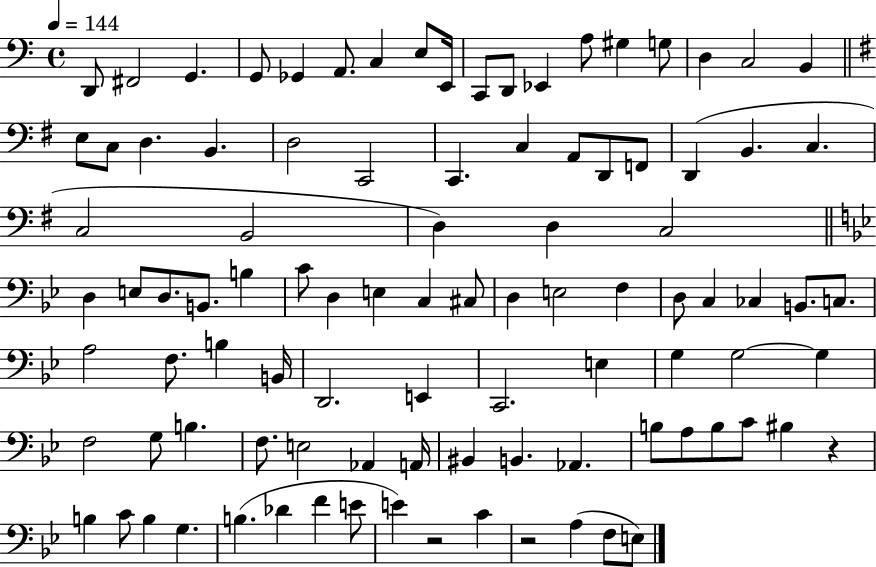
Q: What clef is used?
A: bass